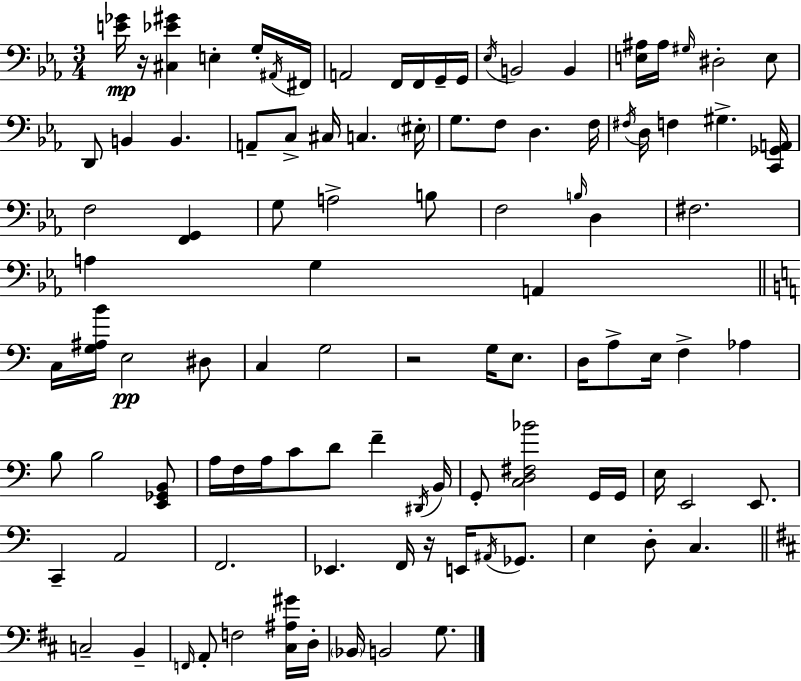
{
  \clef bass
  \numericTimeSignature
  \time 3/4
  \key c \minor
  <e' ges'>16\mp r16 <cis ees' gis'>4 e4-. g16-. \acciaccatura { ais,16 } fis,16 | a,2 f,16 f,16 g,16-- g,16 | \acciaccatura { ees16 } b,2 b,4 | <e ais>16 ais16 \grace { gis16 } dis2-. e8 | \break d,8 b,4 b,4. | a,8-- c8-> cis16 c4. \parenthesize eis16-. | g8. f8 d4. f16 | \acciaccatura { fis16 } d16 f4 gis4.-> <c, ges, a,>16 | \break f2 <f, g,>4 | g8 a2-> b8 | f2 \grace { b16 } d4 | fis2. | \break a4 g4 a,4 | \bar "||" \break \key a \minor c16 <g ais b'>16 e2\pp dis8 | c4 g2 | r2 g16 e8. | d16 a8-> e16 f4-> aes4 | \break b8 b2 <e, ges, b,>8 | a16 f16 a16 c'8 d'8 f'4-- \acciaccatura { dis,16 } b,16 | g,8-. <c d fis bes'>2 g,16 g,16 | e16 e,2 e,8. | \break c,4-- a,2 | f,2. | ees,4. f,16 r16 e,16 \acciaccatura { ais,16 } ges,8. | e4 d8-. c4. | \break \bar "||" \break \key d \major c2-- b,4-- | \grace { f,16 } a,8-. f2 <cis ais gis'>16 d16-. | \parenthesize bes,16 b,2 g8. | \bar "|."
}